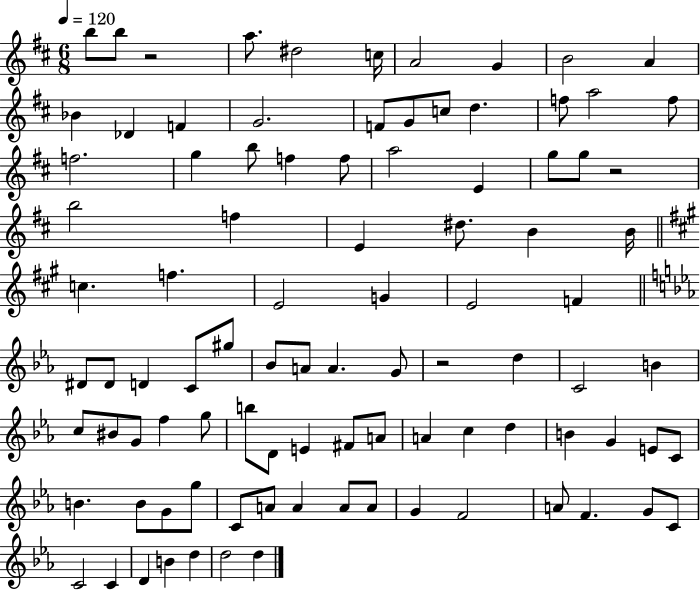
{
  \clef treble
  \numericTimeSignature
  \time 6/8
  \key d \major
  \tempo 4 = 120
  b''8 b''8 r2 | a''8. dis''2 c''16 | a'2 g'4 | b'2 a'4 | \break bes'4 des'4 f'4 | g'2. | f'8 g'8 c''8 d''4. | f''8 a''2 f''8 | \break f''2. | g''4 b''8 f''4 f''8 | a''2 e'4 | g''8 g''8 r2 | \break b''2 f''4 | e'4 dis''8. b'4 b'16 | \bar "||" \break \key a \major c''4. f''4. | e'2 g'4 | e'2 f'4 | \bar "||" \break \key ees \major dis'8 dis'8 d'4 c'8 gis''8 | bes'8 a'8 a'4. g'8 | r2 d''4 | c'2 b'4 | \break c''8 bis'8 g'8 f''4 g''8 | b''8 d'8 e'4 fis'8 a'8 | a'4 c''4 d''4 | b'4 g'4 e'8 c'8 | \break b'4. b'8 g'8 g''8 | c'8 a'8 a'4 a'8 a'8 | g'4 f'2 | a'8 f'4. g'8 c'8 | \break c'2 c'4 | d'4 b'4 d''4 | d''2 d''4 | \bar "|."
}